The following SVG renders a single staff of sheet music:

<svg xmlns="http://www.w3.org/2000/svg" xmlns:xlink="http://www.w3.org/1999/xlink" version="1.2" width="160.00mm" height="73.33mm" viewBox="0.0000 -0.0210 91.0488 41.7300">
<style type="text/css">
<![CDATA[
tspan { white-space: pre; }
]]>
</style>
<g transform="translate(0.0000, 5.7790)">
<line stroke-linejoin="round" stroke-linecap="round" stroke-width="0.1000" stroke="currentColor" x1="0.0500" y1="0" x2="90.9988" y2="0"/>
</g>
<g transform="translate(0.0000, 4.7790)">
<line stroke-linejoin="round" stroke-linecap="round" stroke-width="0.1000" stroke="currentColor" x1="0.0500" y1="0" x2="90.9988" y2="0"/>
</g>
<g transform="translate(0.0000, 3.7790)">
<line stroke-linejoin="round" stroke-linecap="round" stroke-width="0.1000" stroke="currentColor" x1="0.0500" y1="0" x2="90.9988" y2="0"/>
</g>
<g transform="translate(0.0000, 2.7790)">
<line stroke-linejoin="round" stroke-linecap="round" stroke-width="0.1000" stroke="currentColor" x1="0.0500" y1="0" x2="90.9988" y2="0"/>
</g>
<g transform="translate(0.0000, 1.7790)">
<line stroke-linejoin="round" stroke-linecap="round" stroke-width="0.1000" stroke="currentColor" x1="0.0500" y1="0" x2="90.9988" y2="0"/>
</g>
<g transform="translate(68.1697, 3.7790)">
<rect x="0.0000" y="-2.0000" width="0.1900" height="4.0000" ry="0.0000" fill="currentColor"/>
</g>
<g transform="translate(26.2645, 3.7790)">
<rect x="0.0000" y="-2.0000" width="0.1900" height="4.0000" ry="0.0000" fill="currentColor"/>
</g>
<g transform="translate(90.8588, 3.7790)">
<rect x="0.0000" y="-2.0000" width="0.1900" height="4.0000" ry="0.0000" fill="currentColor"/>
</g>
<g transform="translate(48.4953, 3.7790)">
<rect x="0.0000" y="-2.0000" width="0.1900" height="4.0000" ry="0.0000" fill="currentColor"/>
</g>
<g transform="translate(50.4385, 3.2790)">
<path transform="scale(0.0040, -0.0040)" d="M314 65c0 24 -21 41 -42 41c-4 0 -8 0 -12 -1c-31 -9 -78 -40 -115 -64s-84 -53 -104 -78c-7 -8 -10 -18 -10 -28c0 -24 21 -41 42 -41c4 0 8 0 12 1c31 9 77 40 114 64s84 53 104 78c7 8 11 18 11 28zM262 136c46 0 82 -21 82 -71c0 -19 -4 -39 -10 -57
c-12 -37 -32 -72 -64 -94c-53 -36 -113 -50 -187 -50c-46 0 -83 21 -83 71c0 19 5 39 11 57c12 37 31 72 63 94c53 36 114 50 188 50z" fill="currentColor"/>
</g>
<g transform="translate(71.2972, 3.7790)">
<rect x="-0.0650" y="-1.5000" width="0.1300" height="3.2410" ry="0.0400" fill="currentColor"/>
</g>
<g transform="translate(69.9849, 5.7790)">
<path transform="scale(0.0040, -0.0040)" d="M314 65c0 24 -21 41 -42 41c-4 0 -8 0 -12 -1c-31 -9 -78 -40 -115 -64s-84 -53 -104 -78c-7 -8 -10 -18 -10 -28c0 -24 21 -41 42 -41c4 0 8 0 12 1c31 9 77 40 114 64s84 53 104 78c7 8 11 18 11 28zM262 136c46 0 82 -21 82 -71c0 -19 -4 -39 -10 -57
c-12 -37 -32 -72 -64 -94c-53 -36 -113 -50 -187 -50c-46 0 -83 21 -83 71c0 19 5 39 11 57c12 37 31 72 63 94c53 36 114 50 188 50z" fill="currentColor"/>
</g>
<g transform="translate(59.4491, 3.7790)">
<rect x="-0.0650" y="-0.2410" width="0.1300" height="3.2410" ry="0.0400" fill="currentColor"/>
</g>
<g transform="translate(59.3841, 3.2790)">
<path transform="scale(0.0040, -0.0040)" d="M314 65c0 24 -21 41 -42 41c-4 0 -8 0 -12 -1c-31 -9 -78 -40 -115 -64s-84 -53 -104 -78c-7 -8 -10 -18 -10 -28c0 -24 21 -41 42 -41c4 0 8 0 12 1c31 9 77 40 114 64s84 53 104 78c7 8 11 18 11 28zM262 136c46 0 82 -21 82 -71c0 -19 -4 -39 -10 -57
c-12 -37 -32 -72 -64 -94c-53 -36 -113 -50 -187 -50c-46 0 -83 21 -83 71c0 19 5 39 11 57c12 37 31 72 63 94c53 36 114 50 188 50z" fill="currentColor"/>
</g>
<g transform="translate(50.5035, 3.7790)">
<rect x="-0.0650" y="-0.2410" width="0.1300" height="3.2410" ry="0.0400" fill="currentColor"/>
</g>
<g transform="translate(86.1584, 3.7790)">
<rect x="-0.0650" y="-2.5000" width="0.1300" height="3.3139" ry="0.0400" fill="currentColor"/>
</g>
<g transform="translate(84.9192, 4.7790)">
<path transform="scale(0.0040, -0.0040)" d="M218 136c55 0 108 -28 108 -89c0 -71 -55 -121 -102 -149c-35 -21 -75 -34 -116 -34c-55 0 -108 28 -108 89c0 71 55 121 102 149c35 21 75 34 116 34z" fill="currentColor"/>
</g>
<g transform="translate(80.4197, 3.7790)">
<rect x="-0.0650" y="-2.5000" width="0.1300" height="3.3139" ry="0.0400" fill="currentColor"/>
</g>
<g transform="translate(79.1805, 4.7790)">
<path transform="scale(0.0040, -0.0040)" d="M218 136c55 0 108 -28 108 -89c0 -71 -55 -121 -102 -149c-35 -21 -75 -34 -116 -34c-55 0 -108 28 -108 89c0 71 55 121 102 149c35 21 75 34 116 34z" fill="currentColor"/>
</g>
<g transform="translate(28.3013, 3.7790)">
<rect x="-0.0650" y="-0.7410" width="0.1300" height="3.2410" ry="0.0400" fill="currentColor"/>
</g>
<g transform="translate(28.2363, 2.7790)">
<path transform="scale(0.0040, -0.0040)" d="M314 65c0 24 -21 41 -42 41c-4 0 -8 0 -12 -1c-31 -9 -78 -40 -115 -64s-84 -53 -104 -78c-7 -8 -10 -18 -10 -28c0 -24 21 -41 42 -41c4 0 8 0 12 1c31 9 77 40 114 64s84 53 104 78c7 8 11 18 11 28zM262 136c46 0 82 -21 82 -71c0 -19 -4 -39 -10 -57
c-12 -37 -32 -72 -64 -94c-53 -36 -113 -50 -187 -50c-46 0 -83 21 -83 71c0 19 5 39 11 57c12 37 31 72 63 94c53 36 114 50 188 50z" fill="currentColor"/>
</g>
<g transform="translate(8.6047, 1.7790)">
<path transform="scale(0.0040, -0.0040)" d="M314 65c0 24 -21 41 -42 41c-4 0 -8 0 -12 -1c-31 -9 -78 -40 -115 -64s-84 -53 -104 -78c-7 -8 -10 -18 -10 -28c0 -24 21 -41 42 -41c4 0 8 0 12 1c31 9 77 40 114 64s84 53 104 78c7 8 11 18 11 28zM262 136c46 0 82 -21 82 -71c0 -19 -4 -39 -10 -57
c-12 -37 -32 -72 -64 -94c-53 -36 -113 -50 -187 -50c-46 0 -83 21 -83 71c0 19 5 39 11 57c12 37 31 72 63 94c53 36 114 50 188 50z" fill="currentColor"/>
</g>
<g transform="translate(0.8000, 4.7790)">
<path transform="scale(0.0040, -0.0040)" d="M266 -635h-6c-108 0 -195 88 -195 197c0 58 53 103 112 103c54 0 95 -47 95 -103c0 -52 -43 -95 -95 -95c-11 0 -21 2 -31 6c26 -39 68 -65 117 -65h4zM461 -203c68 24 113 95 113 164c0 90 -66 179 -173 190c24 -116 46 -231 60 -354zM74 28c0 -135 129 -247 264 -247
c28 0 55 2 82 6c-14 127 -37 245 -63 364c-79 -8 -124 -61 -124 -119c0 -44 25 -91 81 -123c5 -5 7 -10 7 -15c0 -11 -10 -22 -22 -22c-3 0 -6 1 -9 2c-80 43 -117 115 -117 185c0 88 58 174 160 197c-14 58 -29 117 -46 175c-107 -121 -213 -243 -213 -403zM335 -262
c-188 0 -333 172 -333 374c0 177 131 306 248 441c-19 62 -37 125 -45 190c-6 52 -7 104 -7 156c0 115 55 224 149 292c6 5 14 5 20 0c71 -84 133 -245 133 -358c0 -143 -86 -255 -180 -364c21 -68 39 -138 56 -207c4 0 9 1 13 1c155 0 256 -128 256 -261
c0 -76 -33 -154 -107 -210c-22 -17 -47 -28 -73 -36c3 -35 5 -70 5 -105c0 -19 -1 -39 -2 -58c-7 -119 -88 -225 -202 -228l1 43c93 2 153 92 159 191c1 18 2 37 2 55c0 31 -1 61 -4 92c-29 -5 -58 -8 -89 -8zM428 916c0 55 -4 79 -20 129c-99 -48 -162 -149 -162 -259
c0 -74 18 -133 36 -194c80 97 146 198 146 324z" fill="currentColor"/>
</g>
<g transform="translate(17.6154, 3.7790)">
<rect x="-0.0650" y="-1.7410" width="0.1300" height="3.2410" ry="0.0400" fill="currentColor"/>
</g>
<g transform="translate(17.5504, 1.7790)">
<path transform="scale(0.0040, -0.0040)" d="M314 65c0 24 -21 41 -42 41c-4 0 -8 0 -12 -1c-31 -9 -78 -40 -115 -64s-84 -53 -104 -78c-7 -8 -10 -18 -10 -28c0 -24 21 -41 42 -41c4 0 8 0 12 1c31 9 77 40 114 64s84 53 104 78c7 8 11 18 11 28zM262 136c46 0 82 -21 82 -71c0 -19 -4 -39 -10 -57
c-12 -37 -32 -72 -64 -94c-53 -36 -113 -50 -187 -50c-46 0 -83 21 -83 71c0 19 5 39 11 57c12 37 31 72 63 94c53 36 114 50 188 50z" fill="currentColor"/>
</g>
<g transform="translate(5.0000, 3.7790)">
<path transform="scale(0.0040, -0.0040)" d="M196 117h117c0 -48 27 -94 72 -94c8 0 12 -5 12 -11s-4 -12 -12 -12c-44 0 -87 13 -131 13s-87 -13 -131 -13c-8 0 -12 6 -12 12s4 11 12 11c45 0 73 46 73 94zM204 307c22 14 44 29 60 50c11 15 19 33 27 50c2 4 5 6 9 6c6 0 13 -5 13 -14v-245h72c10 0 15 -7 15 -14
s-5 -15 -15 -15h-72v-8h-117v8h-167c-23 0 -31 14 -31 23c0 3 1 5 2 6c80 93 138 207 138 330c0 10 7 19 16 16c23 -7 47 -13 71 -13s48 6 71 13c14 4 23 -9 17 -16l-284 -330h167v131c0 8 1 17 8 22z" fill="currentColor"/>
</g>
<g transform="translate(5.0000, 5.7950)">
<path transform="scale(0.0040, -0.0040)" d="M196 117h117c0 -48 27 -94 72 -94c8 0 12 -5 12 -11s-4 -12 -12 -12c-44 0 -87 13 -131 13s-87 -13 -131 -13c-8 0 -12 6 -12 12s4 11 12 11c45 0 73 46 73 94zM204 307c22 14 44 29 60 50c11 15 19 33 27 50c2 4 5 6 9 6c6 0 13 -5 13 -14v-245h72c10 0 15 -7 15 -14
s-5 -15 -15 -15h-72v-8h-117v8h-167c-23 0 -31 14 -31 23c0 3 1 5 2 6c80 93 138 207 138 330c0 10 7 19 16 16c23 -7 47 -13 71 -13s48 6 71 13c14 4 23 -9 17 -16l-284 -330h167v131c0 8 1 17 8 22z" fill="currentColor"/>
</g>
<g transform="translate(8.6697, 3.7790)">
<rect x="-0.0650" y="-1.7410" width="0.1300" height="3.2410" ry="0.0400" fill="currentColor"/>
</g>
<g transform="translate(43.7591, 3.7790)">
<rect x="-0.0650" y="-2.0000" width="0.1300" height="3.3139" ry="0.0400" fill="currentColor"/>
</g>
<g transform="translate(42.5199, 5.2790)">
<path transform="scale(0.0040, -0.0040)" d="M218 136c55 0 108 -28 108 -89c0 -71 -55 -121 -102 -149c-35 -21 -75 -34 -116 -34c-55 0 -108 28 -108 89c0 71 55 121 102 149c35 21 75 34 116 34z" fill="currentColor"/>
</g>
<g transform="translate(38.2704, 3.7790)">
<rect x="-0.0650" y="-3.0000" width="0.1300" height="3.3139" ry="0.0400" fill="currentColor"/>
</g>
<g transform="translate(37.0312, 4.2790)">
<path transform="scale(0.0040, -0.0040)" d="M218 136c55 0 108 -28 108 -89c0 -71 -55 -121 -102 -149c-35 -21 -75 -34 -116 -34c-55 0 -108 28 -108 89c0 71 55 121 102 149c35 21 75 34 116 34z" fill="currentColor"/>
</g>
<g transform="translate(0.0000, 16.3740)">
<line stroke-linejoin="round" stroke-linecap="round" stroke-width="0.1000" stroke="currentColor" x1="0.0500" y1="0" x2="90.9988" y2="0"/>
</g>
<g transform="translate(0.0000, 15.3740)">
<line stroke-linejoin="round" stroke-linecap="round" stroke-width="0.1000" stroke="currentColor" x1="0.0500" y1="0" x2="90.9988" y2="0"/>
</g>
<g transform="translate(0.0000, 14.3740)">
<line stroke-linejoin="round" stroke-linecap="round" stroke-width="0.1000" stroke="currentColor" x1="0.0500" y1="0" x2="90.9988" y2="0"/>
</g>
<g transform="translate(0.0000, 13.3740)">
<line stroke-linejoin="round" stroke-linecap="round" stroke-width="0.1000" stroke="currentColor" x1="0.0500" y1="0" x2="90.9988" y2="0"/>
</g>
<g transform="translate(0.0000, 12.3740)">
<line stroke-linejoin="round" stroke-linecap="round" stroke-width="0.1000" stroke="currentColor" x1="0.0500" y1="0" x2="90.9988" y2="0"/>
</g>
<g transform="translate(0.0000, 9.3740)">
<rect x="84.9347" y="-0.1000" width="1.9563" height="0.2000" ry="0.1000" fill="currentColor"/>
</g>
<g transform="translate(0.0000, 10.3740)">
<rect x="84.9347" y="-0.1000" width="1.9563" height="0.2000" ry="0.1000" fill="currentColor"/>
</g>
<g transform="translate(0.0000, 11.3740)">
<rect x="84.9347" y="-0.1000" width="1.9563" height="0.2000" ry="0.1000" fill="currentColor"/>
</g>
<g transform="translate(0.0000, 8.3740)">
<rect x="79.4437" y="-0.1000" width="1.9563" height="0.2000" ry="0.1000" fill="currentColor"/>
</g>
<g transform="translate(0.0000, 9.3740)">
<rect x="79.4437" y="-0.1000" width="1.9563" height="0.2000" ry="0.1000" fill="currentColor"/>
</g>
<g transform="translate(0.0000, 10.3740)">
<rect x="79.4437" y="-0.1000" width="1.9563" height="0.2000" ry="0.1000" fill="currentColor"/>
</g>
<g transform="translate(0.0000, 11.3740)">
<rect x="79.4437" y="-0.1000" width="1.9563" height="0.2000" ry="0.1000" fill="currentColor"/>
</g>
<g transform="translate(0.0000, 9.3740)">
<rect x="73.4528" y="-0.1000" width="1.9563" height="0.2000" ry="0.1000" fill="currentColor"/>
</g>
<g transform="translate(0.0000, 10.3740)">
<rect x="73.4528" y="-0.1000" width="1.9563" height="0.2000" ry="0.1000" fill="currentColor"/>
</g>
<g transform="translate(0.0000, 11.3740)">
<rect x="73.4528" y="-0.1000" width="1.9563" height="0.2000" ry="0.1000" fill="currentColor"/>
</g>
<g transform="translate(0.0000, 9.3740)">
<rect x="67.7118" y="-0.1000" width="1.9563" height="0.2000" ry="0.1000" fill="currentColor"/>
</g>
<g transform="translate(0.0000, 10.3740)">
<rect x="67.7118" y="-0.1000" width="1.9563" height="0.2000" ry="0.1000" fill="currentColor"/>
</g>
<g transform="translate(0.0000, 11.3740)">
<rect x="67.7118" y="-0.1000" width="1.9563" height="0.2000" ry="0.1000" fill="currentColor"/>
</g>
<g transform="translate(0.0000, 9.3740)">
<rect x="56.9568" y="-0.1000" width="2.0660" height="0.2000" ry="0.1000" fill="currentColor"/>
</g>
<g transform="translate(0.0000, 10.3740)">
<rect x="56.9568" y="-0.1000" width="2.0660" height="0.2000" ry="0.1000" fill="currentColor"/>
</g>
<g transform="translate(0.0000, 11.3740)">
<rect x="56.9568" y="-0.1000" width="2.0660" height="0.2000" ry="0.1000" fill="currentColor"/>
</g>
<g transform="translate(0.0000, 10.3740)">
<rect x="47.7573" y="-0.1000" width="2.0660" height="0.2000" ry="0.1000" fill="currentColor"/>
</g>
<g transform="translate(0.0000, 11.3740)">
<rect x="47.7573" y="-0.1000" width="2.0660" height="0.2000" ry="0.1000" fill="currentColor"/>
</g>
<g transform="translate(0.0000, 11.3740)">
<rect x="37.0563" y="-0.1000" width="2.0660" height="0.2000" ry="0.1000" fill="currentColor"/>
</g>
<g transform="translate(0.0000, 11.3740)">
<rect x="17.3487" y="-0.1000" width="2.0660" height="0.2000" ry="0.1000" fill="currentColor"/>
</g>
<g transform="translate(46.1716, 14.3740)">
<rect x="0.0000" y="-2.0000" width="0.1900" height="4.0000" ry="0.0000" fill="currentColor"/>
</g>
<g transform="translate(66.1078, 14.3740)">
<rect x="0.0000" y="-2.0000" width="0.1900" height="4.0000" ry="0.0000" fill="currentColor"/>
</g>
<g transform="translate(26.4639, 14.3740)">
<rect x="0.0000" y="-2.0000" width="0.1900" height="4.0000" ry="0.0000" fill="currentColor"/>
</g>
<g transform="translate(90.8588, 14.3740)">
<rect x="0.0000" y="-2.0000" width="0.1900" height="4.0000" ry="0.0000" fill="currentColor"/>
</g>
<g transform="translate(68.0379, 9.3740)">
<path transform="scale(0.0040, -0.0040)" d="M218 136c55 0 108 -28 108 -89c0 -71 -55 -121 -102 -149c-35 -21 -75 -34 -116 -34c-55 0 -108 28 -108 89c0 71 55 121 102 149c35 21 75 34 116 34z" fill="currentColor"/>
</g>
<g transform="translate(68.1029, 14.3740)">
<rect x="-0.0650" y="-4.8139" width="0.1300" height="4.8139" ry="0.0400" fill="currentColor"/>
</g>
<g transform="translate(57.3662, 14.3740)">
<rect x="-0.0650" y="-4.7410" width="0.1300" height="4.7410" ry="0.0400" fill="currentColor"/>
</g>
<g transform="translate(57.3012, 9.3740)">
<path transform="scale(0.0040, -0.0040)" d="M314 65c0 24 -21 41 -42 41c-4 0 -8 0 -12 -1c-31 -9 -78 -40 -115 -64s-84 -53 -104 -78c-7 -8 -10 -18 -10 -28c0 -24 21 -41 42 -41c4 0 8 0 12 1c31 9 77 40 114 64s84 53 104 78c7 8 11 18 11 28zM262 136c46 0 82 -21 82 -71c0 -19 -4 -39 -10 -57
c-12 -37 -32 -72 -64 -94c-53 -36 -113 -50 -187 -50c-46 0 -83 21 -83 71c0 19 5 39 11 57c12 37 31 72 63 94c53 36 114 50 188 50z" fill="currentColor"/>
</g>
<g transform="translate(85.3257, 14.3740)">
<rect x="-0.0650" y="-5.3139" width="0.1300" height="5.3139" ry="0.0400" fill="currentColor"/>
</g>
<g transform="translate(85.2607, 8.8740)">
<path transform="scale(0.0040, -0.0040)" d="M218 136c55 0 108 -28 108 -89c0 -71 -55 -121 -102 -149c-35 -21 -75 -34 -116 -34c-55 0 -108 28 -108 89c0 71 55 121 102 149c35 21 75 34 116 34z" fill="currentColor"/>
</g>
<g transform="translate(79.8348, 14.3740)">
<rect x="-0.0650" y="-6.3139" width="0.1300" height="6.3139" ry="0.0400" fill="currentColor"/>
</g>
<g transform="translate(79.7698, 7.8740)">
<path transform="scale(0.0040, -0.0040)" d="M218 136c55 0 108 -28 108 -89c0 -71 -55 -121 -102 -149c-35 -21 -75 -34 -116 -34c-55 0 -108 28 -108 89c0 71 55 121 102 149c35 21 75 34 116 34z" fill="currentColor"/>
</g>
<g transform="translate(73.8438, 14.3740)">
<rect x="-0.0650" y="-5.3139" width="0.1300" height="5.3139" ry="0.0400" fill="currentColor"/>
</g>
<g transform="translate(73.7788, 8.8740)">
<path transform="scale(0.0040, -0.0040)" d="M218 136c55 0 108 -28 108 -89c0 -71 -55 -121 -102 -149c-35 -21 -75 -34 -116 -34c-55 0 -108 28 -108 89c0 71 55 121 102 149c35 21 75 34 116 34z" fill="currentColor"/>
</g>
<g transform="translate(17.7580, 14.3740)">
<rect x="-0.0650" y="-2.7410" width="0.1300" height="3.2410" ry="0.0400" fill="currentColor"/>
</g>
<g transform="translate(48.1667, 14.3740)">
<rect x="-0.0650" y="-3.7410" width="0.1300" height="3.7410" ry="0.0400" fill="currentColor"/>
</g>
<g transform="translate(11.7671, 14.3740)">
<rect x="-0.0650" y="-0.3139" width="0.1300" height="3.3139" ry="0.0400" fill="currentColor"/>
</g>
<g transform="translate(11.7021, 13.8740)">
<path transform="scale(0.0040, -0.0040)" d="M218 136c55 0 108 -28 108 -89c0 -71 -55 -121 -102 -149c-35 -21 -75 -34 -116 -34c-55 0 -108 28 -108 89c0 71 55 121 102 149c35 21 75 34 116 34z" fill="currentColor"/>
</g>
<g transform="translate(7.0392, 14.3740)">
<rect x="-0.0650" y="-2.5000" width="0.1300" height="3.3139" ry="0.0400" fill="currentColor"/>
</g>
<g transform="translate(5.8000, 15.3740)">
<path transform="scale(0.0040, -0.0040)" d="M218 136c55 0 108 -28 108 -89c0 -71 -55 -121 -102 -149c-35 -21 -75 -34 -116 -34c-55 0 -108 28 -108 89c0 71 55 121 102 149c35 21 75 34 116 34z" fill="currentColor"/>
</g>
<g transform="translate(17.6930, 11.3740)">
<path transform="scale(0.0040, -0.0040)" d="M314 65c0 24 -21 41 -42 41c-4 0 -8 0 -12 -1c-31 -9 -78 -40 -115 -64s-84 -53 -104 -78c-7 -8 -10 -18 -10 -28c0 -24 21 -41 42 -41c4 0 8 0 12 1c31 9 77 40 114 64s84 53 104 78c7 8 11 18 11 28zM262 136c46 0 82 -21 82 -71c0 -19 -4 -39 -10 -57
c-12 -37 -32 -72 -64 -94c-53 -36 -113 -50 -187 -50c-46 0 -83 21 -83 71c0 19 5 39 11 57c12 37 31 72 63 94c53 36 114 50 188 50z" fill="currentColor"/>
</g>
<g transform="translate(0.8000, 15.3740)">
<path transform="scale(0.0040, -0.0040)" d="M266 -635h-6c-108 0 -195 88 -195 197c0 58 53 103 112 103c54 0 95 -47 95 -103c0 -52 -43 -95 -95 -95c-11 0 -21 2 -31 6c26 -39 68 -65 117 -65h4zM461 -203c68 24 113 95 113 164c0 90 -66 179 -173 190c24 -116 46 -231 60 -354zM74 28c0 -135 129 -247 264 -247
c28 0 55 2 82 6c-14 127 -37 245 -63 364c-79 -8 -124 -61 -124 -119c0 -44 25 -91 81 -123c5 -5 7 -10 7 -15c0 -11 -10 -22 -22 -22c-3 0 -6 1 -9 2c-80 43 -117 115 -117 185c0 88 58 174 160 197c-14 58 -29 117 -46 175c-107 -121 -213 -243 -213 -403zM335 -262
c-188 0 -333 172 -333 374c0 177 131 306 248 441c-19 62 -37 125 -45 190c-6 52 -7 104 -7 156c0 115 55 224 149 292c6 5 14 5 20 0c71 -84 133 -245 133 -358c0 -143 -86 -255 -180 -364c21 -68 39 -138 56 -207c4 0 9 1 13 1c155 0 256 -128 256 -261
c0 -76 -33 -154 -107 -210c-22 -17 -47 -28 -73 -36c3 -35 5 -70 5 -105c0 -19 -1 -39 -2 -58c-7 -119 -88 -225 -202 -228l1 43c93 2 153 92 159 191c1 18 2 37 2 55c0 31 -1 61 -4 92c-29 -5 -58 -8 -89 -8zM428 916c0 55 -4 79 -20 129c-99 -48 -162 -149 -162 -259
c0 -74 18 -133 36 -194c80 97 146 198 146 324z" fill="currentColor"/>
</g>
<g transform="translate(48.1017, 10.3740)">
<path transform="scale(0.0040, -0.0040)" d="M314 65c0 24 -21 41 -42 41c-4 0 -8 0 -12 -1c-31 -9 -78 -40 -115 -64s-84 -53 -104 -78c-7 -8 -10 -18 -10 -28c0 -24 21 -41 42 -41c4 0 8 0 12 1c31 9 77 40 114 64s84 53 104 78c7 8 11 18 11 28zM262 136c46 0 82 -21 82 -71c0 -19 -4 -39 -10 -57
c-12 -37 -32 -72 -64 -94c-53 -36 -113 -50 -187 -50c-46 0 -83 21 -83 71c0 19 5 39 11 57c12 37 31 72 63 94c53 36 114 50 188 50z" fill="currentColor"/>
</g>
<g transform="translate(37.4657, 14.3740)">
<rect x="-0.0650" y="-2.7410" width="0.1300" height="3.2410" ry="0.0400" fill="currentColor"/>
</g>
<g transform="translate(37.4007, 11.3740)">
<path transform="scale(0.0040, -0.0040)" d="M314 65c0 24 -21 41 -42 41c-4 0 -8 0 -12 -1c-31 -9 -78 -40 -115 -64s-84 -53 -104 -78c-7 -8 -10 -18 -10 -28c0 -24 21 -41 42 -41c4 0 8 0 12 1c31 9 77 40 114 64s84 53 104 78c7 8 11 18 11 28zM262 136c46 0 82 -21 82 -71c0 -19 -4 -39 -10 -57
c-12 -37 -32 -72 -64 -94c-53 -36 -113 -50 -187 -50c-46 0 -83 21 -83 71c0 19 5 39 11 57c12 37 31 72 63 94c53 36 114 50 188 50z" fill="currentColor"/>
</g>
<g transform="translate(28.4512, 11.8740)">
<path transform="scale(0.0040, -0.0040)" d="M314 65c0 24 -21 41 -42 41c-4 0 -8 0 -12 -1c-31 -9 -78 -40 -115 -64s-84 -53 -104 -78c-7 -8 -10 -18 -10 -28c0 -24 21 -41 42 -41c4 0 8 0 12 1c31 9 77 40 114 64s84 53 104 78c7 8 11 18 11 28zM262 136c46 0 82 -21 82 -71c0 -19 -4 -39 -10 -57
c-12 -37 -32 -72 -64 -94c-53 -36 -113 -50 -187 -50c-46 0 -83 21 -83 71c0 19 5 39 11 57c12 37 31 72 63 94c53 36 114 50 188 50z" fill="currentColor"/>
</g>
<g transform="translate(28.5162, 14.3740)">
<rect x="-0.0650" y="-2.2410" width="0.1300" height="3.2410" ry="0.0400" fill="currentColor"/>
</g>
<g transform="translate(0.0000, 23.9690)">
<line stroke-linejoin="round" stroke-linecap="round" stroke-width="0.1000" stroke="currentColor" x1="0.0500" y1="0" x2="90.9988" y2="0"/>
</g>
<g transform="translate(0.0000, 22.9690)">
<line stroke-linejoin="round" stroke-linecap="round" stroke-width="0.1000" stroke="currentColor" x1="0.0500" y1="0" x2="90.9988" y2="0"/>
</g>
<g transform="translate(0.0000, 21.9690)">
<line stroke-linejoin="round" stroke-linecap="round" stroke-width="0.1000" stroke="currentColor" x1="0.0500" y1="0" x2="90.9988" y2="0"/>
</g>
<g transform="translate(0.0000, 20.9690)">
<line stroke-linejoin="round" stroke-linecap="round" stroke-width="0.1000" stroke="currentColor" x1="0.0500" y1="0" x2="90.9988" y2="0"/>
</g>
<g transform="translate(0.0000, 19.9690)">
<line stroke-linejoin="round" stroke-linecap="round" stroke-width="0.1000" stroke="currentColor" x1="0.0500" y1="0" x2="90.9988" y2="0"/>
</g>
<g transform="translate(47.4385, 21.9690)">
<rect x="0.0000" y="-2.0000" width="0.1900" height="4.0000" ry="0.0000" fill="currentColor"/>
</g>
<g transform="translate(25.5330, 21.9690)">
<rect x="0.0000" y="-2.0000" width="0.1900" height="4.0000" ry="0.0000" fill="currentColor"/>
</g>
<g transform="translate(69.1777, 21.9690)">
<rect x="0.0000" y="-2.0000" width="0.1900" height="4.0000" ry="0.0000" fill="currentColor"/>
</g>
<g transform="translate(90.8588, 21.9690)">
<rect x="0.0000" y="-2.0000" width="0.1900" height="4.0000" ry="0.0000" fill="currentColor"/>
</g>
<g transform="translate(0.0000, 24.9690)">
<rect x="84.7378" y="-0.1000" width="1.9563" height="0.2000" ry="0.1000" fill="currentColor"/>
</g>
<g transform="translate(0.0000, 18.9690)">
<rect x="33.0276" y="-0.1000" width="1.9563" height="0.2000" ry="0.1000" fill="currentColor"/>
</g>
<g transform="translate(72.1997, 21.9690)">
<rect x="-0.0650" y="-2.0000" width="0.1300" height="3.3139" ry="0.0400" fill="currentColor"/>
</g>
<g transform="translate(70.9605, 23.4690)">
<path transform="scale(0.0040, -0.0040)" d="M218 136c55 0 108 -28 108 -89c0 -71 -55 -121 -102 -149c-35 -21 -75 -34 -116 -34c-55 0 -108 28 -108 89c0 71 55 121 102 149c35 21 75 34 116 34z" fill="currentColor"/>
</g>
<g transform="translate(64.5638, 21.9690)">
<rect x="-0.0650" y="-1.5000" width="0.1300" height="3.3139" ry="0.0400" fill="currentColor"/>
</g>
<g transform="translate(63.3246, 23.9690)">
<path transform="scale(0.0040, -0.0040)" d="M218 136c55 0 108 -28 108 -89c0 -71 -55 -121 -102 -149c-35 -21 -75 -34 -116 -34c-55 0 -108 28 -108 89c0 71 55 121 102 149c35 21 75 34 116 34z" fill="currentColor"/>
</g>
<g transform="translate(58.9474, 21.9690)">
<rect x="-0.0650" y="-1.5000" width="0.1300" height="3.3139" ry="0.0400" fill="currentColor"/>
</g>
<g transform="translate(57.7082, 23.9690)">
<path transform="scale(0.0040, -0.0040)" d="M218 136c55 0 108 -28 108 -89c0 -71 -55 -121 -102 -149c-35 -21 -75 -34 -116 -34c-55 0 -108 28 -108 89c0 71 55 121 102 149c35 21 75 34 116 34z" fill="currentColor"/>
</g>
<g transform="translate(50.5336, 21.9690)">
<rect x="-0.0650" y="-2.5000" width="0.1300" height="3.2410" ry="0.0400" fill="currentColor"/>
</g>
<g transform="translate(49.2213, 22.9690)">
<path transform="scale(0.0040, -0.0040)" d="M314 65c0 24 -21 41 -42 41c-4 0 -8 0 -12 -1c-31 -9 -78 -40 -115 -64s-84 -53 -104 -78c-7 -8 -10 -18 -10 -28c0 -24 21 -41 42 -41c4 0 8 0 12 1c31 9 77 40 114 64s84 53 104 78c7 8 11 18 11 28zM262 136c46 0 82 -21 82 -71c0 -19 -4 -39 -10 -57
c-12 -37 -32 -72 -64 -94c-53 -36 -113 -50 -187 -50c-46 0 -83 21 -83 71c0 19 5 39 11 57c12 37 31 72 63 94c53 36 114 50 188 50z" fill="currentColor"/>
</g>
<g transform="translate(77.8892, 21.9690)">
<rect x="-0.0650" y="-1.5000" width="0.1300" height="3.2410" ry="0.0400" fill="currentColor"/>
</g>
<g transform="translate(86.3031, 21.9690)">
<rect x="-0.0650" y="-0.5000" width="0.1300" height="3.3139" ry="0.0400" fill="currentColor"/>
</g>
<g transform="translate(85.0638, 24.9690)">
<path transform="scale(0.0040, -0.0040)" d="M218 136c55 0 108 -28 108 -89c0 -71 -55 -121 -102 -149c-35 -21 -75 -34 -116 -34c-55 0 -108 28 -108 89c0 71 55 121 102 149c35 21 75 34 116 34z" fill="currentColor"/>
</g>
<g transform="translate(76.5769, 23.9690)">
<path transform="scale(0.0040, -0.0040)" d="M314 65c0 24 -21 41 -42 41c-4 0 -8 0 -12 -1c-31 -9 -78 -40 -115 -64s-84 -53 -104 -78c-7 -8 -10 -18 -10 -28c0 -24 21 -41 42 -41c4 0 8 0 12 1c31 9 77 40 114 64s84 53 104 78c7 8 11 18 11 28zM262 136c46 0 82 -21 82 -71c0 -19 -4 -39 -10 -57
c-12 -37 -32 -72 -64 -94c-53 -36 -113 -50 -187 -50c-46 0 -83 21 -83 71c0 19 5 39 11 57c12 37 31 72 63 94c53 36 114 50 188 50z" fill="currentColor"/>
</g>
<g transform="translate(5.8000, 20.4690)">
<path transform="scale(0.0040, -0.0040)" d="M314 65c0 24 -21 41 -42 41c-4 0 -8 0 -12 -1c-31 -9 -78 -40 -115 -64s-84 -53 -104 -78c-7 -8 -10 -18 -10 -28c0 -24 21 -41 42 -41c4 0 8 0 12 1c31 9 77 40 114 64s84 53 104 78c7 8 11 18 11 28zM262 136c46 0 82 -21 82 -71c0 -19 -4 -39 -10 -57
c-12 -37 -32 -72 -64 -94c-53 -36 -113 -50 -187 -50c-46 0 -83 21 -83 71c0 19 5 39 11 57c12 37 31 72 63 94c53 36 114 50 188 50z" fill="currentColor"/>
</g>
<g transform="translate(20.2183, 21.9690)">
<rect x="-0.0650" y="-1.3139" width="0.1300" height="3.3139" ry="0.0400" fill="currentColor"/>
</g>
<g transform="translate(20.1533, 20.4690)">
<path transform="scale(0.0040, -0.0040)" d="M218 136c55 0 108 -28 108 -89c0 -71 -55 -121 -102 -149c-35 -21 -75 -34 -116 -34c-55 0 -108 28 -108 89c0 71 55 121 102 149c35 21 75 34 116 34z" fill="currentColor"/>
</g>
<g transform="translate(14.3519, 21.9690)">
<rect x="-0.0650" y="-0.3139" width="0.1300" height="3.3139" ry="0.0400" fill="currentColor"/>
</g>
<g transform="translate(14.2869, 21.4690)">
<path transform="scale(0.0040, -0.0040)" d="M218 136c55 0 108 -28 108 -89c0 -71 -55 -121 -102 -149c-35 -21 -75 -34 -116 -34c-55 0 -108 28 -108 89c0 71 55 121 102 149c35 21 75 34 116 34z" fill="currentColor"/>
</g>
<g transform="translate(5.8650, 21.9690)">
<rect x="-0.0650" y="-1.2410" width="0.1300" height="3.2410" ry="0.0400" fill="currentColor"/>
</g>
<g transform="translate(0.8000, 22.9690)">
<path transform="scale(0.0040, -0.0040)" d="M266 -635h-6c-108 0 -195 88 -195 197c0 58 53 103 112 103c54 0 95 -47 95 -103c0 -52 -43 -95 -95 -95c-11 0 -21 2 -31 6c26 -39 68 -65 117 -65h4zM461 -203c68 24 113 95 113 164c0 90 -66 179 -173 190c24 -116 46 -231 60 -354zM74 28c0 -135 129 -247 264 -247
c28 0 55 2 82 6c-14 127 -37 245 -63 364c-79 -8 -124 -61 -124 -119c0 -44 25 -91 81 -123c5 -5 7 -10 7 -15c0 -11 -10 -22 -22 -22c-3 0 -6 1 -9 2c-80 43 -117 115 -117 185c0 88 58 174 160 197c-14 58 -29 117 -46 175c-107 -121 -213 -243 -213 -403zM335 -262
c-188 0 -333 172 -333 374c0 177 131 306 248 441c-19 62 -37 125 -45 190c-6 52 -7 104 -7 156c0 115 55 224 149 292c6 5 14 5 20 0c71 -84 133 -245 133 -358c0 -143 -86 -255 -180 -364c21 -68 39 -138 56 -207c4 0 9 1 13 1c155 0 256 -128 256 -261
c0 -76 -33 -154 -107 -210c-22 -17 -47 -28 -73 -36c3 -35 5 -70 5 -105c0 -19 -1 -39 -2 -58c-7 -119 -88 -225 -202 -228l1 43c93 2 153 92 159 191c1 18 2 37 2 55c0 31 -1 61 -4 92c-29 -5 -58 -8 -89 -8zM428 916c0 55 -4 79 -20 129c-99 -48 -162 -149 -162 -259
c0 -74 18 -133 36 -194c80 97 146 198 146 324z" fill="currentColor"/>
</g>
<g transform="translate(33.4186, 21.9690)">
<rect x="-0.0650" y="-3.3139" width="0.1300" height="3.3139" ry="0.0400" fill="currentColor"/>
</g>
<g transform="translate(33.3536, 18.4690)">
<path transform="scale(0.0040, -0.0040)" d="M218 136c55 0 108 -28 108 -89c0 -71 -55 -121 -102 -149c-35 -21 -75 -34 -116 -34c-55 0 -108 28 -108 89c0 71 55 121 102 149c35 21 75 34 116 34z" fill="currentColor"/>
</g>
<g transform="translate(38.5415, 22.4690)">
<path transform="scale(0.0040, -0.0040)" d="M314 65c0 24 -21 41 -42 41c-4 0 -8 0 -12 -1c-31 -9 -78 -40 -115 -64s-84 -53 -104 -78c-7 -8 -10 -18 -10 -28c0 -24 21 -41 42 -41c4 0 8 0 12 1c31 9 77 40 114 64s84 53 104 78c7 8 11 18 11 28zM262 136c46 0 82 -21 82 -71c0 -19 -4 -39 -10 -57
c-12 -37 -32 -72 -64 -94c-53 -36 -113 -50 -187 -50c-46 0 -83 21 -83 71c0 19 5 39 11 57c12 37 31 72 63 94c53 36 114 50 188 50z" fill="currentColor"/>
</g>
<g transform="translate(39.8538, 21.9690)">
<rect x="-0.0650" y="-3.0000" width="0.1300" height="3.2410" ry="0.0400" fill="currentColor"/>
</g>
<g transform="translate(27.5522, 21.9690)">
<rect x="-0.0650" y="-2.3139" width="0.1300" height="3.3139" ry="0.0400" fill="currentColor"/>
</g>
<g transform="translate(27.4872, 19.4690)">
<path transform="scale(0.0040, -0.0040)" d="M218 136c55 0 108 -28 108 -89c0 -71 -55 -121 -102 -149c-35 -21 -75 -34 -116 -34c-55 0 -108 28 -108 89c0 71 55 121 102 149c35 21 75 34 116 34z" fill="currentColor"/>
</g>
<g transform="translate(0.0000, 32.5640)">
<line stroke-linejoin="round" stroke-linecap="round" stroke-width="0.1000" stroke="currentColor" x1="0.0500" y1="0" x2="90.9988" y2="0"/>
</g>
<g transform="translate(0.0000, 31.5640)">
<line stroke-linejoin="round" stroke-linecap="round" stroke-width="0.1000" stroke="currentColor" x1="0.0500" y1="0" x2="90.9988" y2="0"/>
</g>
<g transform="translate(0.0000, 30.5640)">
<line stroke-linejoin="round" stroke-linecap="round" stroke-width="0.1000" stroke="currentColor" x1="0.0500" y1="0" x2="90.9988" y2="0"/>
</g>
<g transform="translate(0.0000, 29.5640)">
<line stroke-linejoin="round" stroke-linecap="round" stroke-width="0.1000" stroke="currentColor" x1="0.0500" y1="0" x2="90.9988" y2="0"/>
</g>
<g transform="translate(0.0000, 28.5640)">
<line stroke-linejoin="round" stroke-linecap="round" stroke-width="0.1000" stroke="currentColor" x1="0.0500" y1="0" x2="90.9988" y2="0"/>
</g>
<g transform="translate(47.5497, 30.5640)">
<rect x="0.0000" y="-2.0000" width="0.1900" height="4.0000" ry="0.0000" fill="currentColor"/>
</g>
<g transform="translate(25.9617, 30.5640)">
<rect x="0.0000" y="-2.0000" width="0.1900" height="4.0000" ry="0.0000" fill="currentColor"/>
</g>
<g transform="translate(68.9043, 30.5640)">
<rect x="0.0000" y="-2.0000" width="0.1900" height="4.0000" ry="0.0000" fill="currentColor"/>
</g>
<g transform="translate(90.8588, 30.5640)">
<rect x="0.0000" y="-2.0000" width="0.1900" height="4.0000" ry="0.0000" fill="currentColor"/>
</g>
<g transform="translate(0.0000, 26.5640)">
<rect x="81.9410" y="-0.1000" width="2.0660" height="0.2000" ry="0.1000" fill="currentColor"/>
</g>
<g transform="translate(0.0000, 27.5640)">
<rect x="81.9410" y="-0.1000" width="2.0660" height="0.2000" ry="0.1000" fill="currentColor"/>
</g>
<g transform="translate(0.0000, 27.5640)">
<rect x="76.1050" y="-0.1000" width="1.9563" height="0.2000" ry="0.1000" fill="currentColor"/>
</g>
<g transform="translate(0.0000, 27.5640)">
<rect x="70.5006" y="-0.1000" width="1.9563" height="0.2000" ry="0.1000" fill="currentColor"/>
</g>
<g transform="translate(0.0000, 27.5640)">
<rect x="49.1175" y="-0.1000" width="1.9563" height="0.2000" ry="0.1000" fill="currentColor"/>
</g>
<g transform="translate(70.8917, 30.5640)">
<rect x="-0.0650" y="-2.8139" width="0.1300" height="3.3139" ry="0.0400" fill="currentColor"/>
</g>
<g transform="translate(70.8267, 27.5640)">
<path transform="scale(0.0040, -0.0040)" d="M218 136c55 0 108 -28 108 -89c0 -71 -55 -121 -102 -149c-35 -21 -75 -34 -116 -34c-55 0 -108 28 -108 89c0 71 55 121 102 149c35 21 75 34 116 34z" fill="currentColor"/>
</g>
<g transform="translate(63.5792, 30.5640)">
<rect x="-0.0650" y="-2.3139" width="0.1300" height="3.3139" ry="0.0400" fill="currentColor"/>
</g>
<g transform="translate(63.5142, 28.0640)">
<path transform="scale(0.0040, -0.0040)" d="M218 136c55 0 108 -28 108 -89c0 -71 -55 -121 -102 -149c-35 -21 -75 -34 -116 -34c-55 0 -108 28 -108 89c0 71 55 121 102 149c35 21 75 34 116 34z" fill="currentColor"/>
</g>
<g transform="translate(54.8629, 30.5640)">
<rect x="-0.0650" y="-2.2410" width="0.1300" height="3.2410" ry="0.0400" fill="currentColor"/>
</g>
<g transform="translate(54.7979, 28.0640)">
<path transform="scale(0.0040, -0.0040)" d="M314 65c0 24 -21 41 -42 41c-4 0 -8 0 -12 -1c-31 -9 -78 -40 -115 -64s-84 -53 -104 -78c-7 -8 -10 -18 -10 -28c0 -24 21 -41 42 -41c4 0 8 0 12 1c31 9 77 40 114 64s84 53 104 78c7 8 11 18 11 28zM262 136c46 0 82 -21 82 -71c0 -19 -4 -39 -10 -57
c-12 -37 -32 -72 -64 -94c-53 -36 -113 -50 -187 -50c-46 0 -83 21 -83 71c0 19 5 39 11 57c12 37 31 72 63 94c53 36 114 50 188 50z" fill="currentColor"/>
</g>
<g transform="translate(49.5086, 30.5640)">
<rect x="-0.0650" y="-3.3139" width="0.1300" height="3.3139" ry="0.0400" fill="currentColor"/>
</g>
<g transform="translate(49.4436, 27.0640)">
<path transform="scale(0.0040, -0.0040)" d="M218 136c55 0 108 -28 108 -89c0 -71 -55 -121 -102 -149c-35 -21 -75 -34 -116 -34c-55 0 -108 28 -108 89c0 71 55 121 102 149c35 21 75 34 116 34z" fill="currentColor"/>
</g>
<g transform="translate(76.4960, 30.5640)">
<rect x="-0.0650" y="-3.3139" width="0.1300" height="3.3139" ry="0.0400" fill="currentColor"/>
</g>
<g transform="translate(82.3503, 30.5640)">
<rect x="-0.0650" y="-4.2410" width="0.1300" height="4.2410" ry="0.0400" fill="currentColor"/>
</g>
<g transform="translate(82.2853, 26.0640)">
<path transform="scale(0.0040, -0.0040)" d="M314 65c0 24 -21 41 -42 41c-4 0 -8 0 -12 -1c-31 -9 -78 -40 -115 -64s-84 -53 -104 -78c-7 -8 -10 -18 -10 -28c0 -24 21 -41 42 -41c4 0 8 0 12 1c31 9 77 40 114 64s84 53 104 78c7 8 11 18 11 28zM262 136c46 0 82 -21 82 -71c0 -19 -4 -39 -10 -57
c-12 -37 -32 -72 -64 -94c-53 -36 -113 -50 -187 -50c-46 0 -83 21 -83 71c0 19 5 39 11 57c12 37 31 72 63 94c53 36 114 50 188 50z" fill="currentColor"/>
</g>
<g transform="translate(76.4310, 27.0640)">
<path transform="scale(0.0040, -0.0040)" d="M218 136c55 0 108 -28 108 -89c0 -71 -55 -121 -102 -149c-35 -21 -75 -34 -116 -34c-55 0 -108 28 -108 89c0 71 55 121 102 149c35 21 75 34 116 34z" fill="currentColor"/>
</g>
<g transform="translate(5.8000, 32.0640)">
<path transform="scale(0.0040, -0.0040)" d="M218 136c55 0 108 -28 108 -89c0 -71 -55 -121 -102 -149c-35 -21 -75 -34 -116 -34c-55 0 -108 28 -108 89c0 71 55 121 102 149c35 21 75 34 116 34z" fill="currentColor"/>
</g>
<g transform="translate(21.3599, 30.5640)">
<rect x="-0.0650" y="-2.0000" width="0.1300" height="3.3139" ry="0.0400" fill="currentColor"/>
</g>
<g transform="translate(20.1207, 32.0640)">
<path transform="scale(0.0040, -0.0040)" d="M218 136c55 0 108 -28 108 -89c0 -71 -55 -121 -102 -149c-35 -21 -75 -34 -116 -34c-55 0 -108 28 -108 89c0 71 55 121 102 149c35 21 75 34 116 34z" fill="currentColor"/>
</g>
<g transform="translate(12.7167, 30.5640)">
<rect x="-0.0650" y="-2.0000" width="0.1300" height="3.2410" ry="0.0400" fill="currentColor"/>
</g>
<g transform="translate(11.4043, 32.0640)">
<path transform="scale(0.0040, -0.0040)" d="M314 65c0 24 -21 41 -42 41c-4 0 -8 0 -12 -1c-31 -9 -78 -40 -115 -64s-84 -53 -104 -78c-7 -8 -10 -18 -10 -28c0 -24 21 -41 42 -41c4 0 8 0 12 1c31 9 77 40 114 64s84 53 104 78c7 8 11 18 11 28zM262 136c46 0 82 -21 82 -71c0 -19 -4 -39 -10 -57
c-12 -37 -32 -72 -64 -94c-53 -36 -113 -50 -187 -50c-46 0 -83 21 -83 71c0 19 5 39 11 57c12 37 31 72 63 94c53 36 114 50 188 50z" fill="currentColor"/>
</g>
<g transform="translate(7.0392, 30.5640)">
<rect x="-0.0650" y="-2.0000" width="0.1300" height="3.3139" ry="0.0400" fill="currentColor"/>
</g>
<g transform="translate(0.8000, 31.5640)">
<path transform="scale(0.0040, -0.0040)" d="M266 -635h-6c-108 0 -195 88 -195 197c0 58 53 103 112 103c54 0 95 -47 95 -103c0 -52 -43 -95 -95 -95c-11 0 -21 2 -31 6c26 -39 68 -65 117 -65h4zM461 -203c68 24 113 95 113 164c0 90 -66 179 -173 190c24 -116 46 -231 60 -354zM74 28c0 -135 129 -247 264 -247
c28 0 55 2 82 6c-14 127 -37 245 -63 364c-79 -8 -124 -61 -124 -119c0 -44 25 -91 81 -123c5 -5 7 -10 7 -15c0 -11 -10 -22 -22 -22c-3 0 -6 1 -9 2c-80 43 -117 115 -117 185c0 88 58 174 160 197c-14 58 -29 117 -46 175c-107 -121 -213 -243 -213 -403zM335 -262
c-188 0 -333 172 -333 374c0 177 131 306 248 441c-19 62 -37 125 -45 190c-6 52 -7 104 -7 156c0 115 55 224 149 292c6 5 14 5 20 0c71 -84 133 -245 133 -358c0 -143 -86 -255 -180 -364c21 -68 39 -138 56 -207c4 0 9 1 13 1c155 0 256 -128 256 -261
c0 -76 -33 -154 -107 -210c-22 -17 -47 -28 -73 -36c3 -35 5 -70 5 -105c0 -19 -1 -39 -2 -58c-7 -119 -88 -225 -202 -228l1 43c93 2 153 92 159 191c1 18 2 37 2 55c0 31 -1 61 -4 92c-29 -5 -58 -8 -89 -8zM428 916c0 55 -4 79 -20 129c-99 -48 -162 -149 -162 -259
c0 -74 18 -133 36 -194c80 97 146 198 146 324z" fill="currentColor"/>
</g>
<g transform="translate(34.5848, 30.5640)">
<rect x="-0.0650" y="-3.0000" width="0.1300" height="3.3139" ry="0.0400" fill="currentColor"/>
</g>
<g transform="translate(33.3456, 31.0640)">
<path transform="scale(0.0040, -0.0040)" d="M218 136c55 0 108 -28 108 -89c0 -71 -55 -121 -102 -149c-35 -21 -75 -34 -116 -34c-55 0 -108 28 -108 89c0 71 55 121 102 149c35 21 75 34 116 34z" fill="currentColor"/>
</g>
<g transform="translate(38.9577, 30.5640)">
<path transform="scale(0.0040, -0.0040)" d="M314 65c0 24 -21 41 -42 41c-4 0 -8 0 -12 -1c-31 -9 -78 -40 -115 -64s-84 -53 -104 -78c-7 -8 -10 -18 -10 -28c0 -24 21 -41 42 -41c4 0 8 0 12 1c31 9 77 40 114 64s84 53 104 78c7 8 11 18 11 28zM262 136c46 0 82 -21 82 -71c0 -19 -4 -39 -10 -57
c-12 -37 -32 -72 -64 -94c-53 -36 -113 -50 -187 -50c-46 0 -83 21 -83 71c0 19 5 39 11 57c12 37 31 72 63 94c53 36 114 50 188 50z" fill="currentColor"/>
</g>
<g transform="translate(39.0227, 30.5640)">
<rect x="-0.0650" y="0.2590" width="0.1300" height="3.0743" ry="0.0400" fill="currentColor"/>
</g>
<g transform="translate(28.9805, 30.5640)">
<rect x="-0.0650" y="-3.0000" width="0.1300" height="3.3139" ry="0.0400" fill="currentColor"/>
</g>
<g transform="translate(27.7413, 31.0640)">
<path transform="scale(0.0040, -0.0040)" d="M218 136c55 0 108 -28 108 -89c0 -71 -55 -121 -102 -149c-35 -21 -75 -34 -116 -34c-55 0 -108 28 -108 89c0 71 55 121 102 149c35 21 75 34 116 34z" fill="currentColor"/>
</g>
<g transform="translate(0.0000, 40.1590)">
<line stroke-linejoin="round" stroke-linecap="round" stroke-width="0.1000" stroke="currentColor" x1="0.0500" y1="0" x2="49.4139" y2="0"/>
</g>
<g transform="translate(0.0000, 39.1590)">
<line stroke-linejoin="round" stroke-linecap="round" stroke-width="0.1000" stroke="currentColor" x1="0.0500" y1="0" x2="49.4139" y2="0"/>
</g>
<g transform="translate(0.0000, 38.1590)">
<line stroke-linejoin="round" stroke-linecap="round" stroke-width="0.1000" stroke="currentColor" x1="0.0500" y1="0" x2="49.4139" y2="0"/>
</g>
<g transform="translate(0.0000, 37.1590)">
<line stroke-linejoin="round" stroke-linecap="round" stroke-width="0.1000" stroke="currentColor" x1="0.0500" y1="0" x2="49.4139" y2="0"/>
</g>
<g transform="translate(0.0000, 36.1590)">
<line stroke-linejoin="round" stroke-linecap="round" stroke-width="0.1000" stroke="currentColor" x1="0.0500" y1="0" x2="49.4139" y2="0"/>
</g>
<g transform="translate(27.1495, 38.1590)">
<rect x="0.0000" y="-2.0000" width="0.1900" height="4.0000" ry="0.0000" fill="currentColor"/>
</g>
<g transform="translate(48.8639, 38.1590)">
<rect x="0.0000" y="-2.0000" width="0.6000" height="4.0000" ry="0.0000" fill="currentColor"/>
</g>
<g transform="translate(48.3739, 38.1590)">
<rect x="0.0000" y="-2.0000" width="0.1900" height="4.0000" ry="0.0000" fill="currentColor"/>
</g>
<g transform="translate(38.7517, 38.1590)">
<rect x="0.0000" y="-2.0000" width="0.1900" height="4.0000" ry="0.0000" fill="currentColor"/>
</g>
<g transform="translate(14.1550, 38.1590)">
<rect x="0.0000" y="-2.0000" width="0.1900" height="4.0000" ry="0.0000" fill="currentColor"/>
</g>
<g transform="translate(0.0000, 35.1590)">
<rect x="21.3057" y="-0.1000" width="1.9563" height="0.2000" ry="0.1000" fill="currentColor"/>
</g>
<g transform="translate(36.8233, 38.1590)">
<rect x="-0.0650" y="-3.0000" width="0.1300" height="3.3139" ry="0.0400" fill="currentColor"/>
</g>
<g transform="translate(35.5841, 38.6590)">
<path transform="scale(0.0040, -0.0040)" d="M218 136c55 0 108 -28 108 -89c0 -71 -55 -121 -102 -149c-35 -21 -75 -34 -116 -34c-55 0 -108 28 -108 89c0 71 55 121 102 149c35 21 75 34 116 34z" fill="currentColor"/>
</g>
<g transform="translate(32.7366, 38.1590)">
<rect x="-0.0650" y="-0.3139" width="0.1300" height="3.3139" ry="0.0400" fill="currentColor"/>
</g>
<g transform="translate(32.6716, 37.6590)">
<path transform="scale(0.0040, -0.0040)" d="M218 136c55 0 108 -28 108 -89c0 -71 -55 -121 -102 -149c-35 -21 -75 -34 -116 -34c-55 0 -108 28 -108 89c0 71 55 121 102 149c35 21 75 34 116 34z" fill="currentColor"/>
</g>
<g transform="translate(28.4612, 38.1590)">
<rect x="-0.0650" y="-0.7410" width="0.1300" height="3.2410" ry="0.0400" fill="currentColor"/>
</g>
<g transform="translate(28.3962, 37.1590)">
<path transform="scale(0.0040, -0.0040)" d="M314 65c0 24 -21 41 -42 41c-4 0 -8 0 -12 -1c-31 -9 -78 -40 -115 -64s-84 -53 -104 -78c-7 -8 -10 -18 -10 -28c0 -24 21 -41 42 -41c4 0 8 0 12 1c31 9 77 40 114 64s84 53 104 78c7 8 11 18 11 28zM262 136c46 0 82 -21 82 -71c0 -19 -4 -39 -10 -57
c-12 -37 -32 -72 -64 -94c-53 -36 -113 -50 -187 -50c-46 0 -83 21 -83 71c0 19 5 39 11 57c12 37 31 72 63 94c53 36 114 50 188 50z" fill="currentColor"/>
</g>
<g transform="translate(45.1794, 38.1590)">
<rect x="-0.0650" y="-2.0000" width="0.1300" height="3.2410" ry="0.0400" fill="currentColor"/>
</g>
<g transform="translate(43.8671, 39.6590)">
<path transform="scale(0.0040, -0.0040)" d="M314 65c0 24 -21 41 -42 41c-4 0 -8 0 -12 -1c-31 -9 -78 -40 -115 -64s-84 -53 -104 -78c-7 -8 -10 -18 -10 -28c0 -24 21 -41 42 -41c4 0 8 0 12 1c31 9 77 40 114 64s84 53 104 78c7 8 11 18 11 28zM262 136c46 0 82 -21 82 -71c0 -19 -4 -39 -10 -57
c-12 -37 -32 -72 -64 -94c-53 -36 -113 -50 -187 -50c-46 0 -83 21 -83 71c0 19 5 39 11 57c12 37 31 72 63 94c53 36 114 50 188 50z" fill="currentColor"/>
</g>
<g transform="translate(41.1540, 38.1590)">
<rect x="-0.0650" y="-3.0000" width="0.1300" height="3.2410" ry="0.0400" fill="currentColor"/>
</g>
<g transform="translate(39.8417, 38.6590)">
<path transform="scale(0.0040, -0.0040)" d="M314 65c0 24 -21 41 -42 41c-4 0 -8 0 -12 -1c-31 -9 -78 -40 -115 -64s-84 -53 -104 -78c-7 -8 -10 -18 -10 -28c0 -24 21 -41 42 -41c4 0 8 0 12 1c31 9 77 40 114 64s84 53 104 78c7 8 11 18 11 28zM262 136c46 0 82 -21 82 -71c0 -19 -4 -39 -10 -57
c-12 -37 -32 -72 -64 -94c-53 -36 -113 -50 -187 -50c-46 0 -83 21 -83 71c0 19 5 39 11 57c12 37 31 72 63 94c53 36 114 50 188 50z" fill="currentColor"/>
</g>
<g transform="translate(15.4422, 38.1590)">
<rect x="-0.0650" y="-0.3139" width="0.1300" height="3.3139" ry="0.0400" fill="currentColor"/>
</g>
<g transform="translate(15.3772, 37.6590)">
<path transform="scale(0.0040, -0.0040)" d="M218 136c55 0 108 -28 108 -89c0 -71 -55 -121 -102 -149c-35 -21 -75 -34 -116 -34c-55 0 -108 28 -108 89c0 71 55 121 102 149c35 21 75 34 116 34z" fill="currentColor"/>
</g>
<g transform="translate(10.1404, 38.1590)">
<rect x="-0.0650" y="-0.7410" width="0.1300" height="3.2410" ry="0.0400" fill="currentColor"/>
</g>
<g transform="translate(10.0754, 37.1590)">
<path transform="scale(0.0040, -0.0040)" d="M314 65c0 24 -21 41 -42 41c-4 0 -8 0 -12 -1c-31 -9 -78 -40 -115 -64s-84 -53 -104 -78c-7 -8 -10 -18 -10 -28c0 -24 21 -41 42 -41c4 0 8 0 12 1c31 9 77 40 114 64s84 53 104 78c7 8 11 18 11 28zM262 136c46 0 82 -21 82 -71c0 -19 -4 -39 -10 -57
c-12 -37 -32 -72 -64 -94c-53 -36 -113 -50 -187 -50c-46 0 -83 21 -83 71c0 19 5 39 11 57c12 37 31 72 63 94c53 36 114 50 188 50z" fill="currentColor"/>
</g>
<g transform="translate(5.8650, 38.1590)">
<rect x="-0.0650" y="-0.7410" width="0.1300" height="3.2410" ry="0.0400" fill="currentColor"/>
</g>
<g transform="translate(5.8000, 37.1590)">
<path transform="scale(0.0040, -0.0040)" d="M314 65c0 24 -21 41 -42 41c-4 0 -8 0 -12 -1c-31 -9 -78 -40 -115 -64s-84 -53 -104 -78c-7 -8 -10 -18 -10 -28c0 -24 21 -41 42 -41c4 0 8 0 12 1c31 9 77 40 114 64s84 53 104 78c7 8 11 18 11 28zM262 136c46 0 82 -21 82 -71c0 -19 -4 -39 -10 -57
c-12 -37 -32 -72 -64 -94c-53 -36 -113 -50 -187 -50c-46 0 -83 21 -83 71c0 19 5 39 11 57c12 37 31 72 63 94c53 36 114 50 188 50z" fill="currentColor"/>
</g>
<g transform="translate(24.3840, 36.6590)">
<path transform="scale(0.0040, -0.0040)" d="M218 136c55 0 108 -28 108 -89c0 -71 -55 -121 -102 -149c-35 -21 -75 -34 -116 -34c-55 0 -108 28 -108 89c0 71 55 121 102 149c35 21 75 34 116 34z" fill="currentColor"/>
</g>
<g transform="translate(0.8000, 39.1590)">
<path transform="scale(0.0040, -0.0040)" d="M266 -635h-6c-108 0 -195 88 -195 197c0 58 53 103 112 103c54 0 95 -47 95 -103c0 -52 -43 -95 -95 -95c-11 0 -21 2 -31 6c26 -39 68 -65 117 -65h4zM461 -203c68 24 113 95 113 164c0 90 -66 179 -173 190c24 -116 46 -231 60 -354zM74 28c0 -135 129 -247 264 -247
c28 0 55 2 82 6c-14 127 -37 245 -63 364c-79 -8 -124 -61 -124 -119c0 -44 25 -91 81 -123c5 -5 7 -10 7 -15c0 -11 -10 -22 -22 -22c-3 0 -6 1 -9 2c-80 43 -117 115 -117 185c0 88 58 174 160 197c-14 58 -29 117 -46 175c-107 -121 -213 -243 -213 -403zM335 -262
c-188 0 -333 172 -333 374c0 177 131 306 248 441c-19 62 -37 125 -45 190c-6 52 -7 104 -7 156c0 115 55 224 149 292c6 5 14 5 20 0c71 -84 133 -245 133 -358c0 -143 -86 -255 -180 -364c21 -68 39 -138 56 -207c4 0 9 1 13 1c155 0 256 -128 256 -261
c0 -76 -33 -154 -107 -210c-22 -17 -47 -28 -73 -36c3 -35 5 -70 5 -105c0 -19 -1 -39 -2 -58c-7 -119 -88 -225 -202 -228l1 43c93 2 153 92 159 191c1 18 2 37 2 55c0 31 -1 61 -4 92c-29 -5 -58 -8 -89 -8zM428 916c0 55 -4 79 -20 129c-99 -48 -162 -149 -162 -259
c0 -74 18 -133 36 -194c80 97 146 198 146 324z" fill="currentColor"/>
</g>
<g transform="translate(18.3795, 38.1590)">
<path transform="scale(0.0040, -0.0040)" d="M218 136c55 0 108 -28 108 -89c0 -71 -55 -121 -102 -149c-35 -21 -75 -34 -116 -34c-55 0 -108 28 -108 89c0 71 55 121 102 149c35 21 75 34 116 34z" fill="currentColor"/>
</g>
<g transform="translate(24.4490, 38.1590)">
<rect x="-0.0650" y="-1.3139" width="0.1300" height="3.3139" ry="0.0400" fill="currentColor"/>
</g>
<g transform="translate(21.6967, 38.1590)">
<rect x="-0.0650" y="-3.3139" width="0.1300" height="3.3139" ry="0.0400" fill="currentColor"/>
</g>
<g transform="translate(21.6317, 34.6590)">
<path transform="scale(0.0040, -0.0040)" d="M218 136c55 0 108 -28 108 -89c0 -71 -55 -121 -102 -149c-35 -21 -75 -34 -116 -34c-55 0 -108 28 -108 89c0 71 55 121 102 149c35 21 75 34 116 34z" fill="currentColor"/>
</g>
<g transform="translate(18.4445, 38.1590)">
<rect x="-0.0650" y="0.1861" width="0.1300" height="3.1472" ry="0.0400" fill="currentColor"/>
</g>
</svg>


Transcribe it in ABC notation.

X:1
T:
M:4/4
L:1/8
K:C
f4 f4 | d4 A2 F2 | c4 c4 | E4 G2 G2 |
G2 c2 a4 | g4 a4 | c'4 e'4 | e'2 f'2 a'2 f'2 |
e4 c2 e2 | g2 b2 A4 | G4 E2 E2 | F2 E4 C2 |
F2 F4 F2 | A2 A2 B4 | b2 g4 g2 | a2 b2 d'4 |
d4 d4 | c2 B2 b2 e2 | d4 c2 A2 | A4 F4 |]